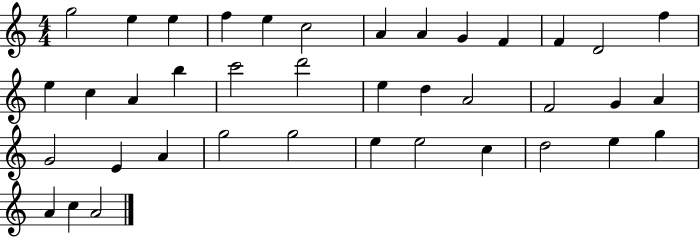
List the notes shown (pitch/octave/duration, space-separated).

G5/h E5/q E5/q F5/q E5/q C5/h A4/q A4/q G4/q F4/q F4/q D4/h F5/q E5/q C5/q A4/q B5/q C6/h D6/h E5/q D5/q A4/h F4/h G4/q A4/q G4/h E4/q A4/q G5/h G5/h E5/q E5/h C5/q D5/h E5/q G5/q A4/q C5/q A4/h